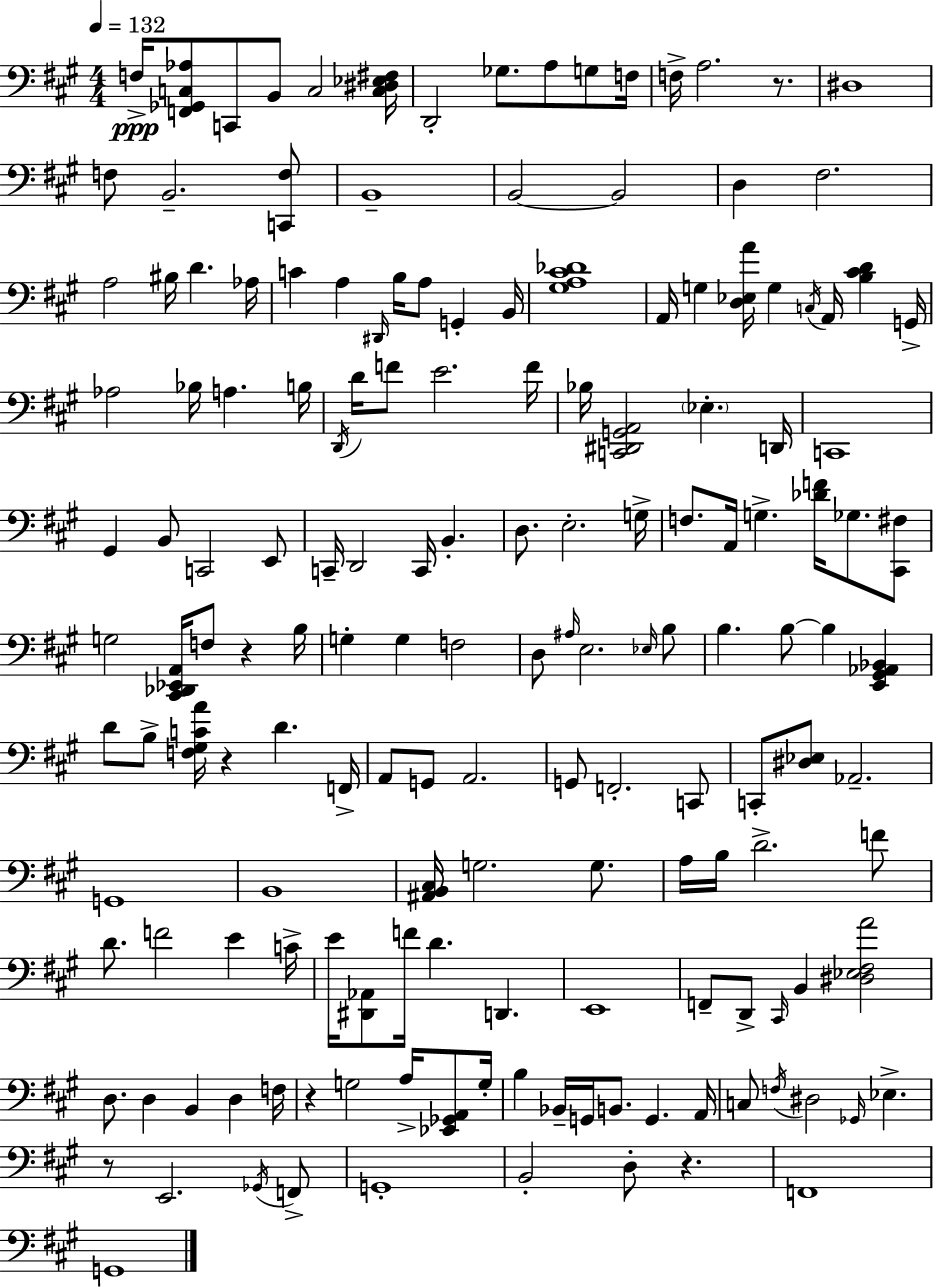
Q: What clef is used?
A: bass